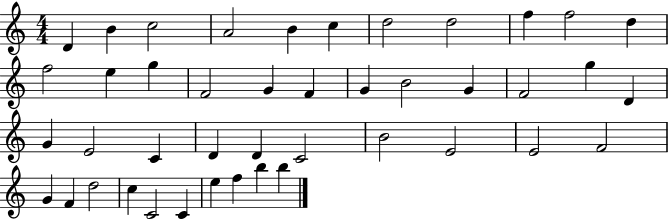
{
  \clef treble
  \numericTimeSignature
  \time 4/4
  \key c \major
  d'4 b'4 c''2 | a'2 b'4 c''4 | d''2 d''2 | f''4 f''2 d''4 | \break f''2 e''4 g''4 | f'2 g'4 f'4 | g'4 b'2 g'4 | f'2 g''4 d'4 | \break g'4 e'2 c'4 | d'4 d'4 c'2 | b'2 e'2 | e'2 f'2 | \break g'4 f'4 d''2 | c''4 c'2 c'4 | e''4 f''4 b''4 b''4 | \bar "|."
}